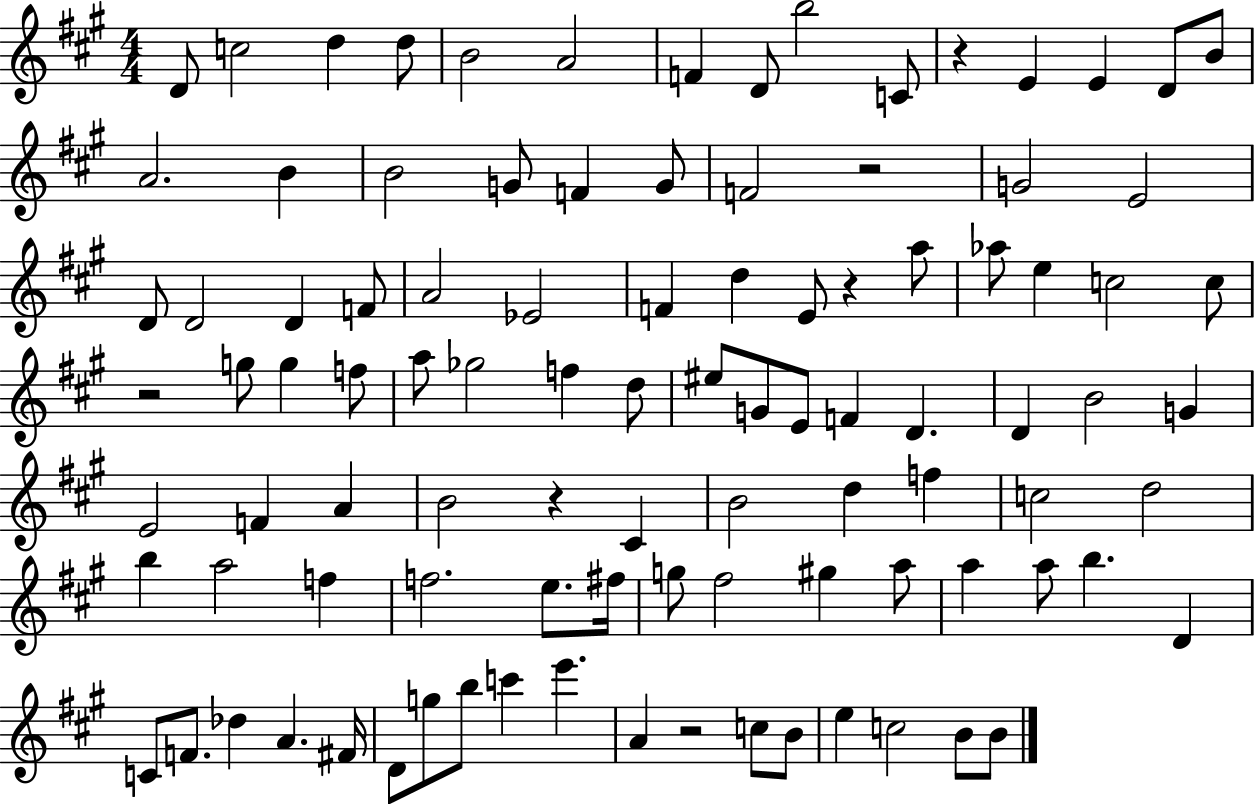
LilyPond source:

{
  \clef treble
  \numericTimeSignature
  \time 4/4
  \key a \major
  d'8 c''2 d''4 d''8 | b'2 a'2 | f'4 d'8 b''2 c'8 | r4 e'4 e'4 d'8 b'8 | \break a'2. b'4 | b'2 g'8 f'4 g'8 | f'2 r2 | g'2 e'2 | \break d'8 d'2 d'4 f'8 | a'2 ees'2 | f'4 d''4 e'8 r4 a''8 | aes''8 e''4 c''2 c''8 | \break r2 g''8 g''4 f''8 | a''8 ges''2 f''4 d''8 | eis''8 g'8 e'8 f'4 d'4. | d'4 b'2 g'4 | \break e'2 f'4 a'4 | b'2 r4 cis'4 | b'2 d''4 f''4 | c''2 d''2 | \break b''4 a''2 f''4 | f''2. e''8. fis''16 | g''8 fis''2 gis''4 a''8 | a''4 a''8 b''4. d'4 | \break c'8 f'8. des''4 a'4. fis'16 | d'8 g''8 b''8 c'''4 e'''4. | a'4 r2 c''8 b'8 | e''4 c''2 b'8 b'8 | \break \bar "|."
}